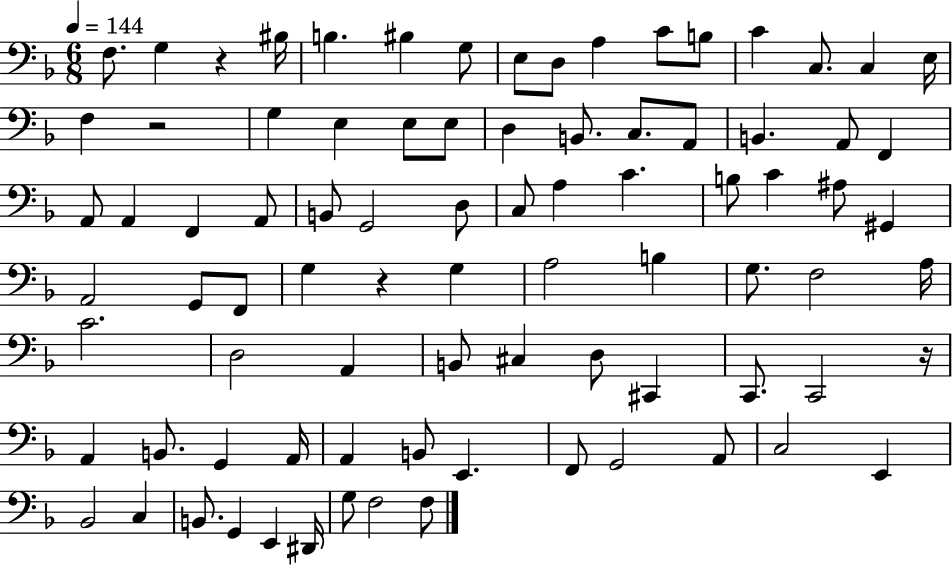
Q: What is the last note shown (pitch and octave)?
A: F3